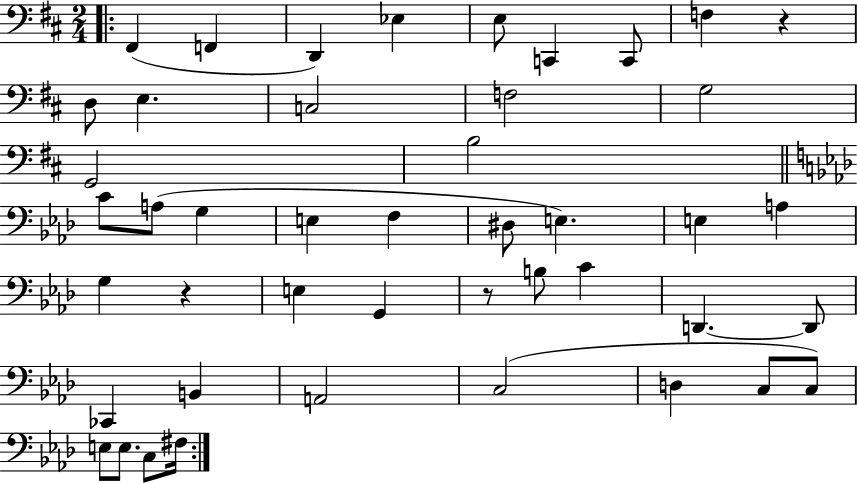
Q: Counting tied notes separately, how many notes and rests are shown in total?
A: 45